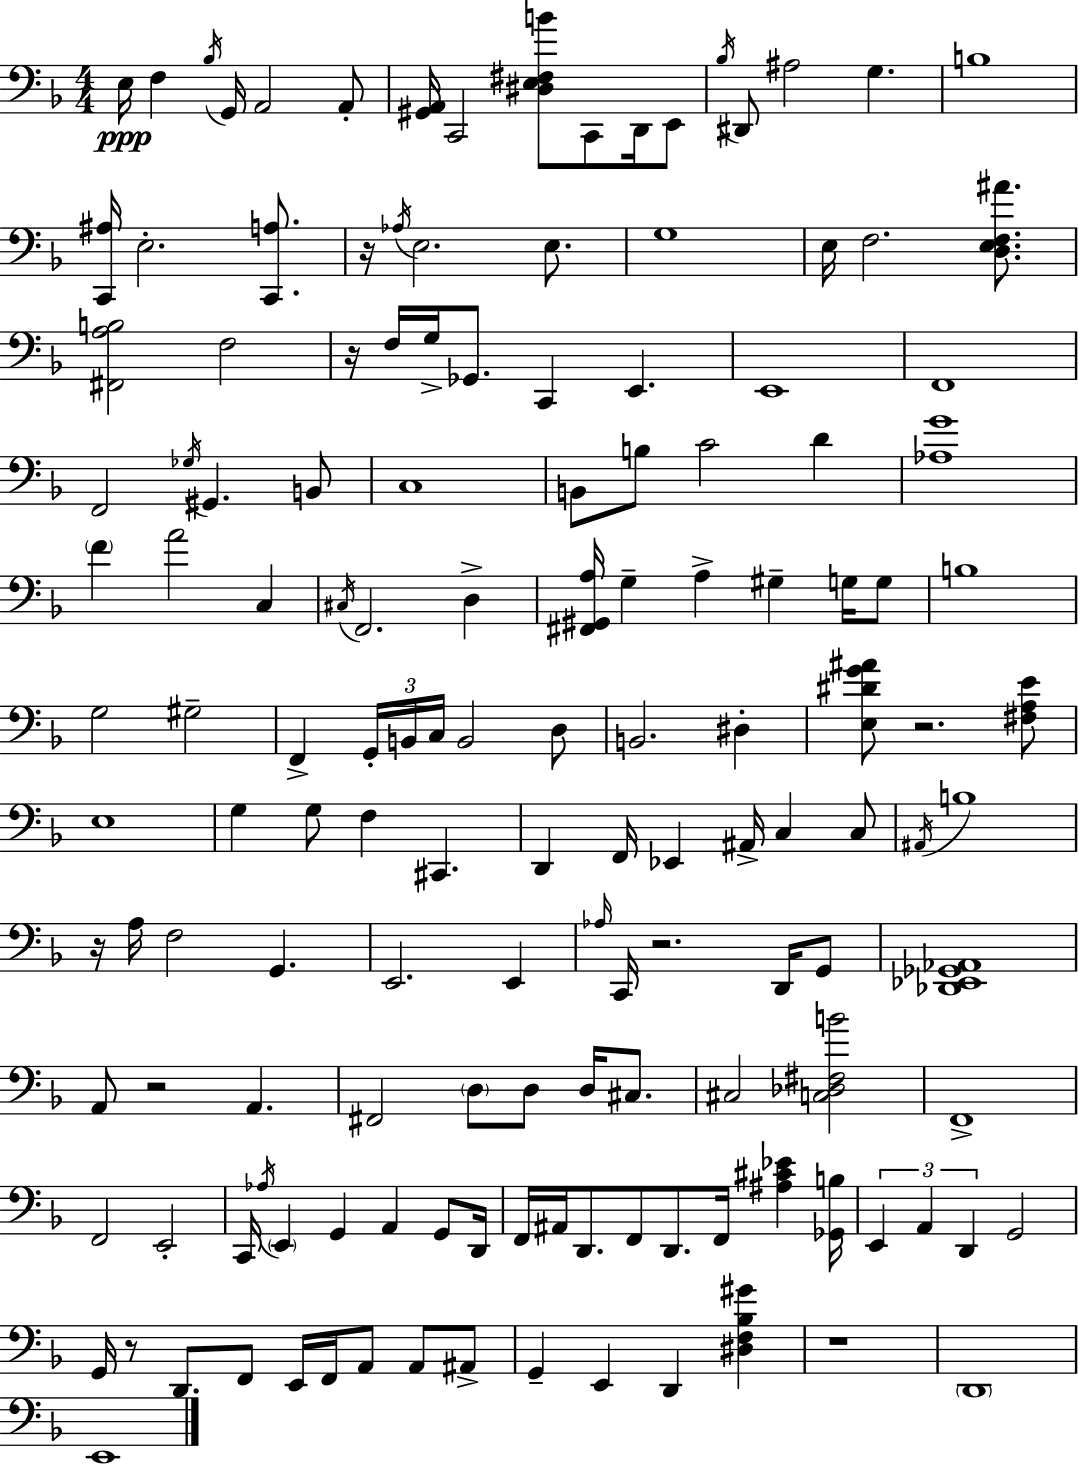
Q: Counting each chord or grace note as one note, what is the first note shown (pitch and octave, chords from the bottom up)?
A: E3